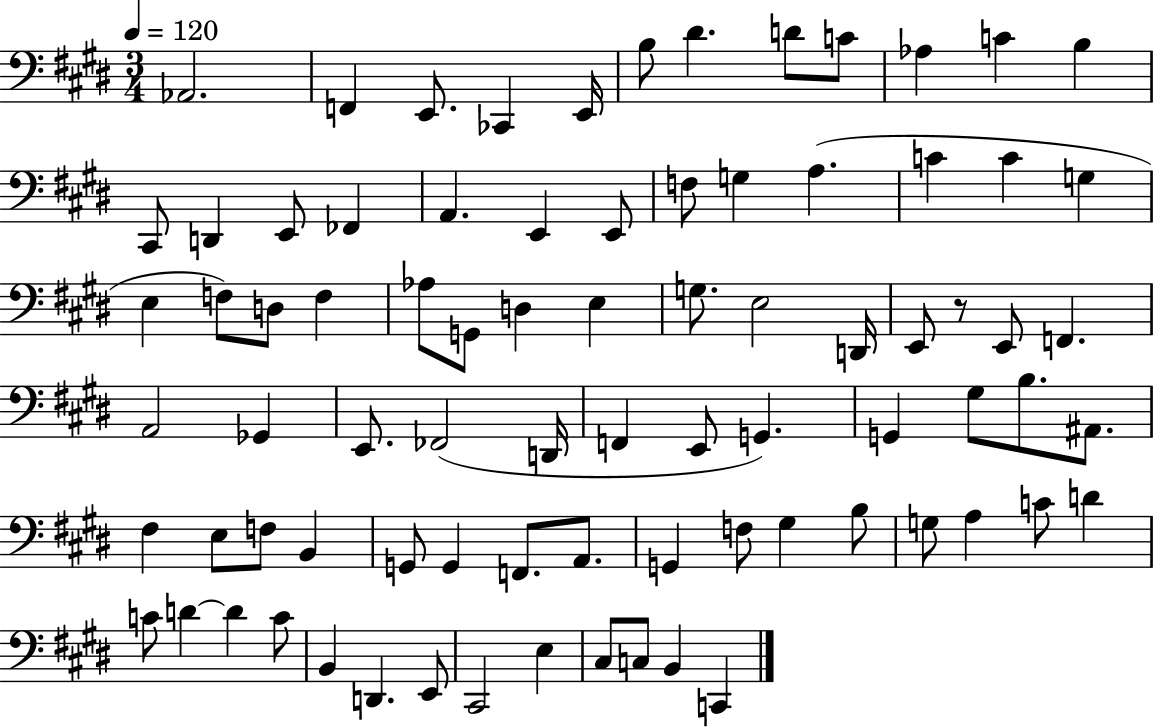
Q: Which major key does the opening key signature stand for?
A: E major